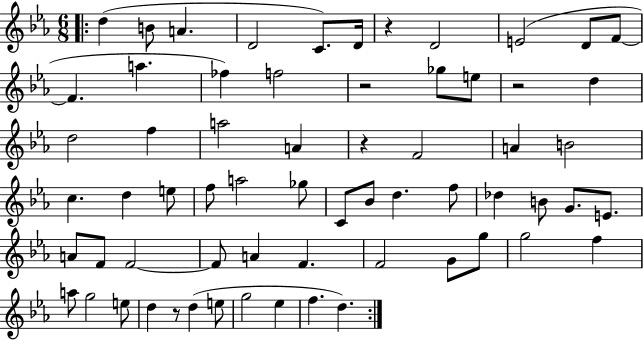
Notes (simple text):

D5/q B4/e A4/q. D4/h C4/e. D4/s R/q D4/h E4/h D4/e F4/e F4/q. A5/q. Fb5/q F5/h R/h Gb5/e E5/e R/h D5/q D5/h F5/q A5/h A4/q R/q F4/h A4/q B4/h C5/q. D5/q E5/e F5/e A5/h Gb5/e C4/e Bb4/e D5/q. F5/e Db5/q B4/e G4/e. E4/e. A4/e F4/e F4/h F4/e A4/q F4/q. F4/h G4/e G5/e G5/h F5/q A5/e G5/h E5/e D5/q R/e D5/q E5/e G5/h Eb5/q F5/q. D5/q.